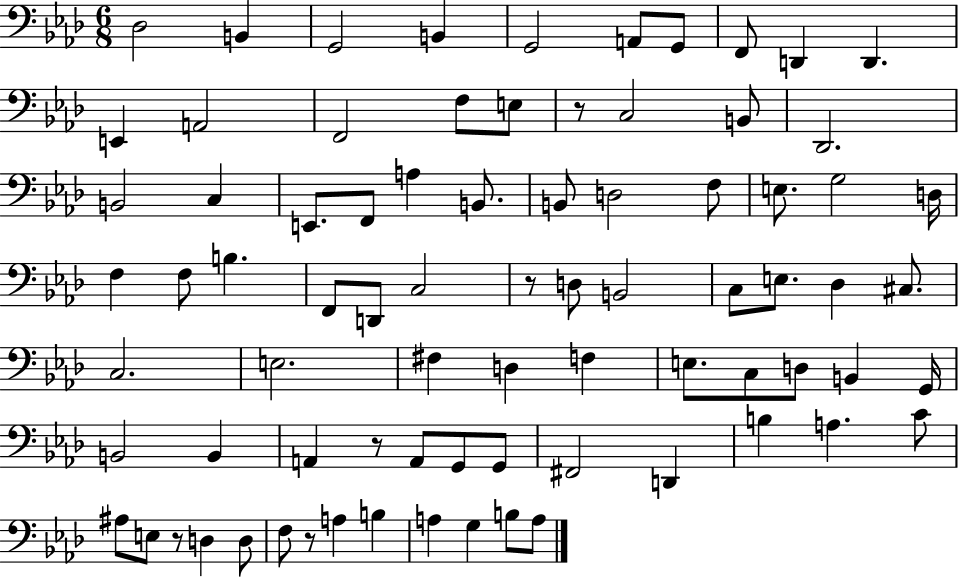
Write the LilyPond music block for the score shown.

{
  \clef bass
  \numericTimeSignature
  \time 6/8
  \key aes \major
  des2 b,4 | g,2 b,4 | g,2 a,8 g,8 | f,8 d,4 d,4. | \break e,4 a,2 | f,2 f8 e8 | r8 c2 b,8 | des,2. | \break b,2 c4 | e,8. f,8 a4 b,8. | b,8 d2 f8 | e8. g2 d16 | \break f4 f8 b4. | f,8 d,8 c2 | r8 d8 b,2 | c8 e8. des4 cis8. | \break c2. | e2. | fis4 d4 f4 | e8. c8 d8 b,4 g,16 | \break b,2 b,4 | a,4 r8 a,8 g,8 g,8 | fis,2 d,4 | b4 a4. c'8 | \break ais8 e8 r8 d4 d8 | f8 r8 a4 b4 | a4 g4 b8 a8 | \bar "|."
}